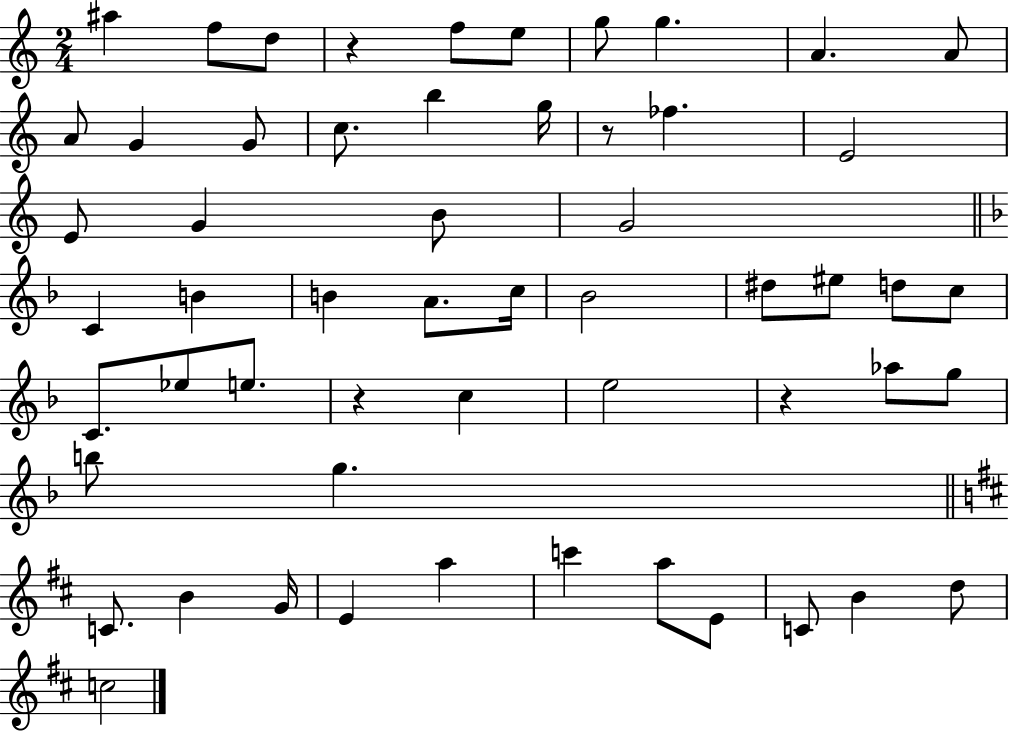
X:1
T:
M:2/4
L:1/8
K:C
^a2 f d | z2 f e | g g3 | A3 A |
A G2 G | c3/2 b2 g/2 | z _f3 | E4 |
E G2 B | G4 ||
K:Dm
C2 =B2 | =B2 A3/2 c/2 | B4 | ^d ^e =d c |
C3/2 _e =e3/2 | z2 c2 | e4 | z2 _a g |
=b g3 ||
K:D
=C3/2 B2 G/2 | E2 a2 | =c'2 a E | =C B2 d |
=c4 |]